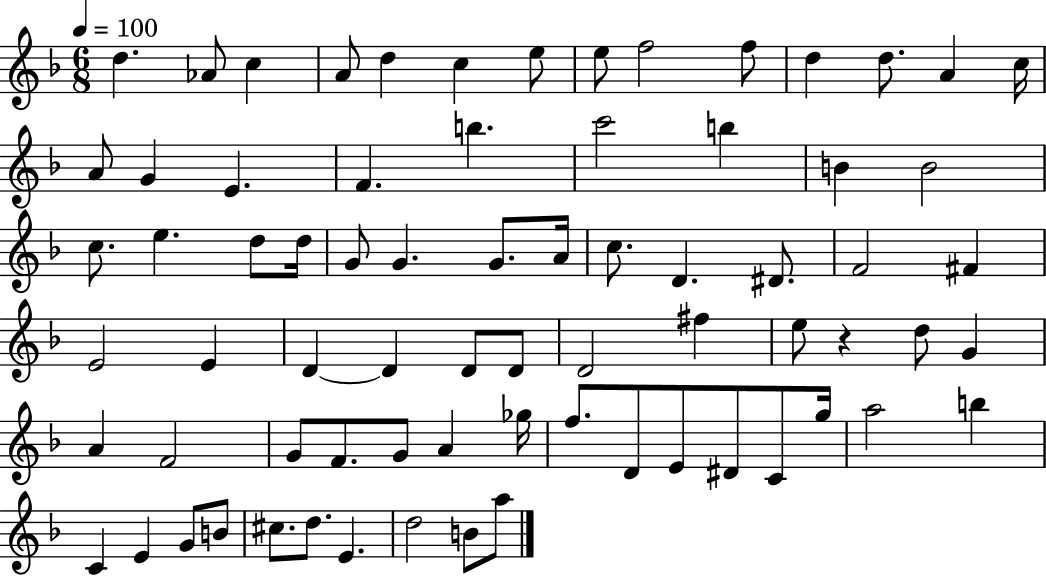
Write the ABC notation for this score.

X:1
T:
M:6/8
L:1/8
Q:1/4=100
K:F
d3 _A c2 | A d2 c2 e | e f4 f | d2 d3/2 A2 c/2 |
A G2 E3 | F3 =b3 | c'4 =b2 | =B2 =B4 |
c3/2 e3 d d/2 | G G3 G3/2 A/2 | c3/2 D3 ^D3/2 | F4 ^F2 |
E4 E2 | D2- D2 D D | D4 ^f2 | e z2 d G2 |
A2 F4 | G F3/2 G A2 _g/2 | f3/2 D E ^D C g/2 | a4 =b2 |
C2 E2 G =B | ^c3/2 d3/2 E3 | d4 =B a |]